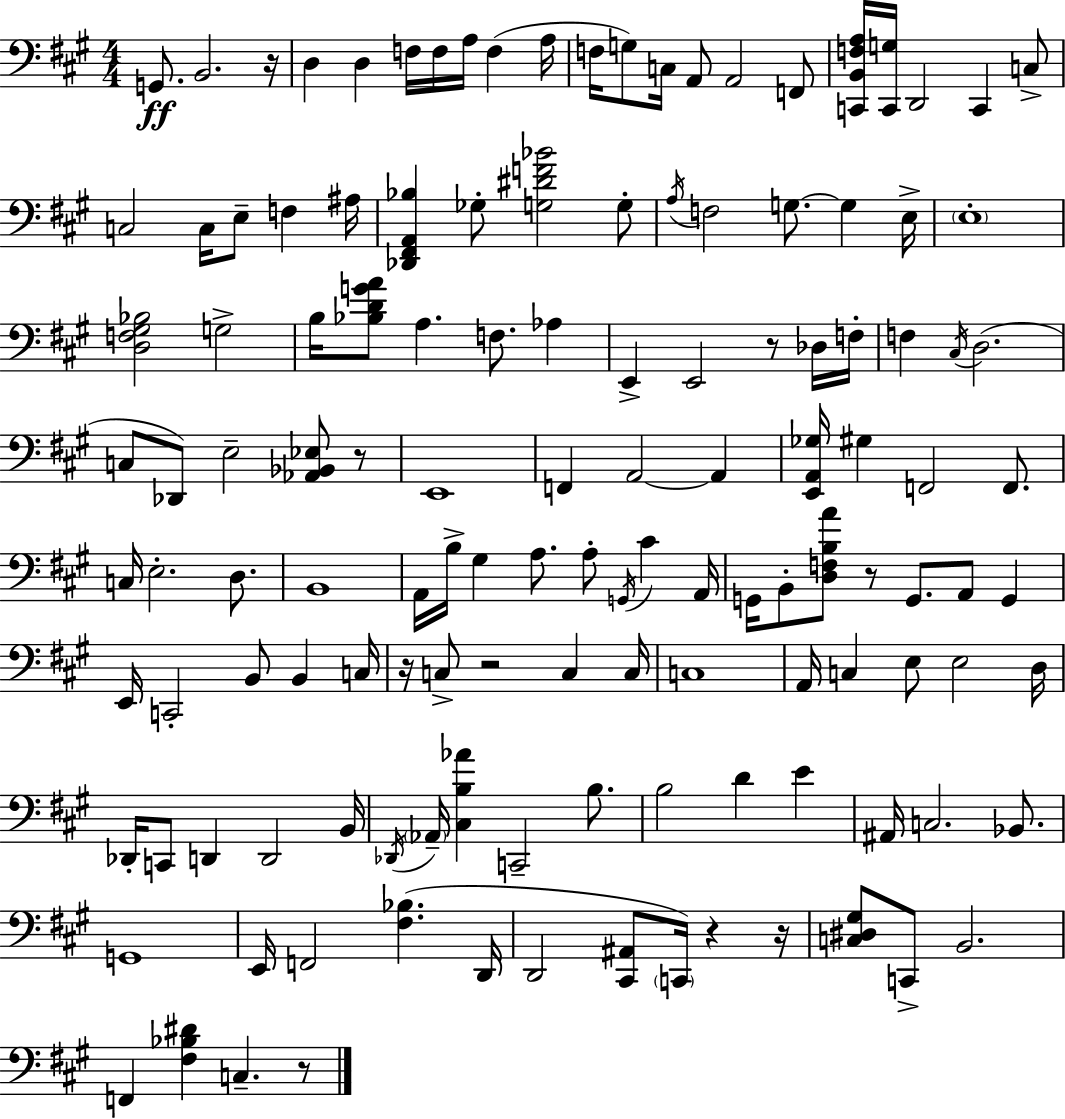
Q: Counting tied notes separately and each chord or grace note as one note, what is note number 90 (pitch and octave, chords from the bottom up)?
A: C3